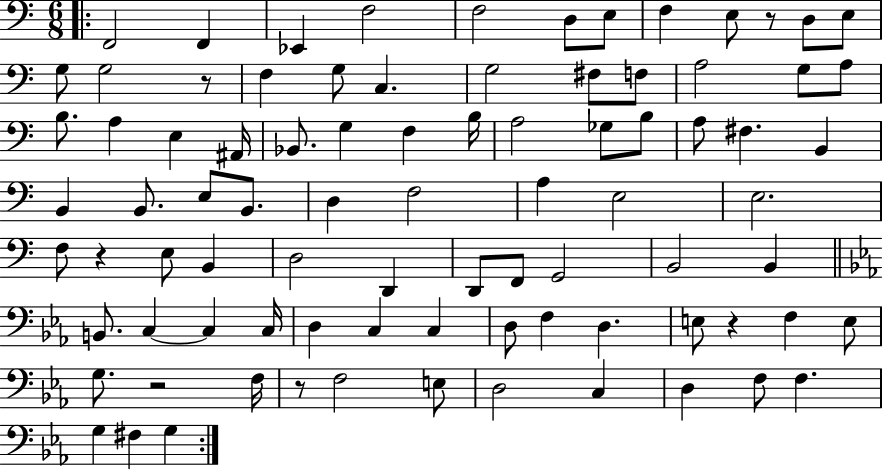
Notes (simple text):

F2/h F2/q Eb2/q F3/h F3/h D3/e E3/e F3/q E3/e R/e D3/e E3/e G3/e G3/h R/e F3/q G3/e C3/q. G3/h F#3/e F3/e A3/h G3/e A3/e B3/e. A3/q E3/q A#2/s Bb2/e. G3/q F3/q B3/s A3/h Gb3/e B3/e A3/e F#3/q. B2/q B2/q B2/e. E3/e B2/e. D3/q F3/h A3/q E3/h E3/h. F3/e R/q E3/e B2/q D3/h D2/q D2/e F2/e G2/h B2/h B2/q B2/e. C3/q C3/q C3/s D3/q C3/q C3/q D3/e F3/q D3/q. E3/e R/q F3/q E3/e G3/e. R/h F3/s R/e F3/h E3/e D3/h C3/q D3/q F3/e F3/q. G3/q F#3/q G3/q